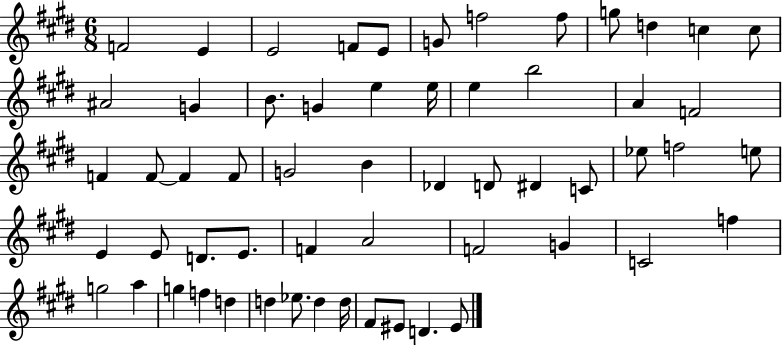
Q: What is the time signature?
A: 6/8